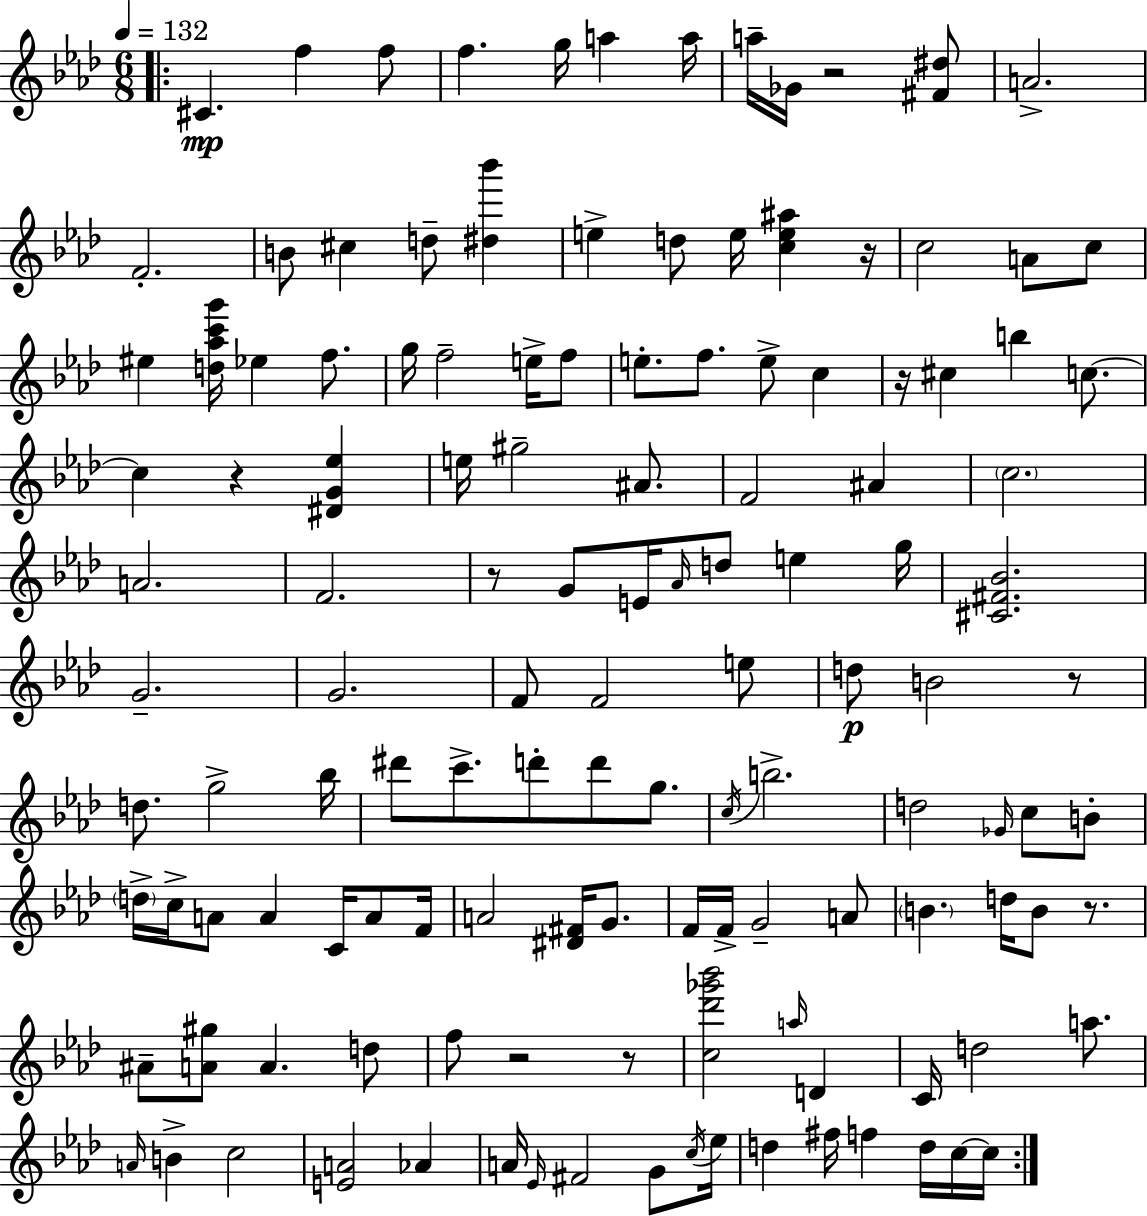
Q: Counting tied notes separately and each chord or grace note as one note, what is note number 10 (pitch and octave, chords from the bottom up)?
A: [F#4,D#5]